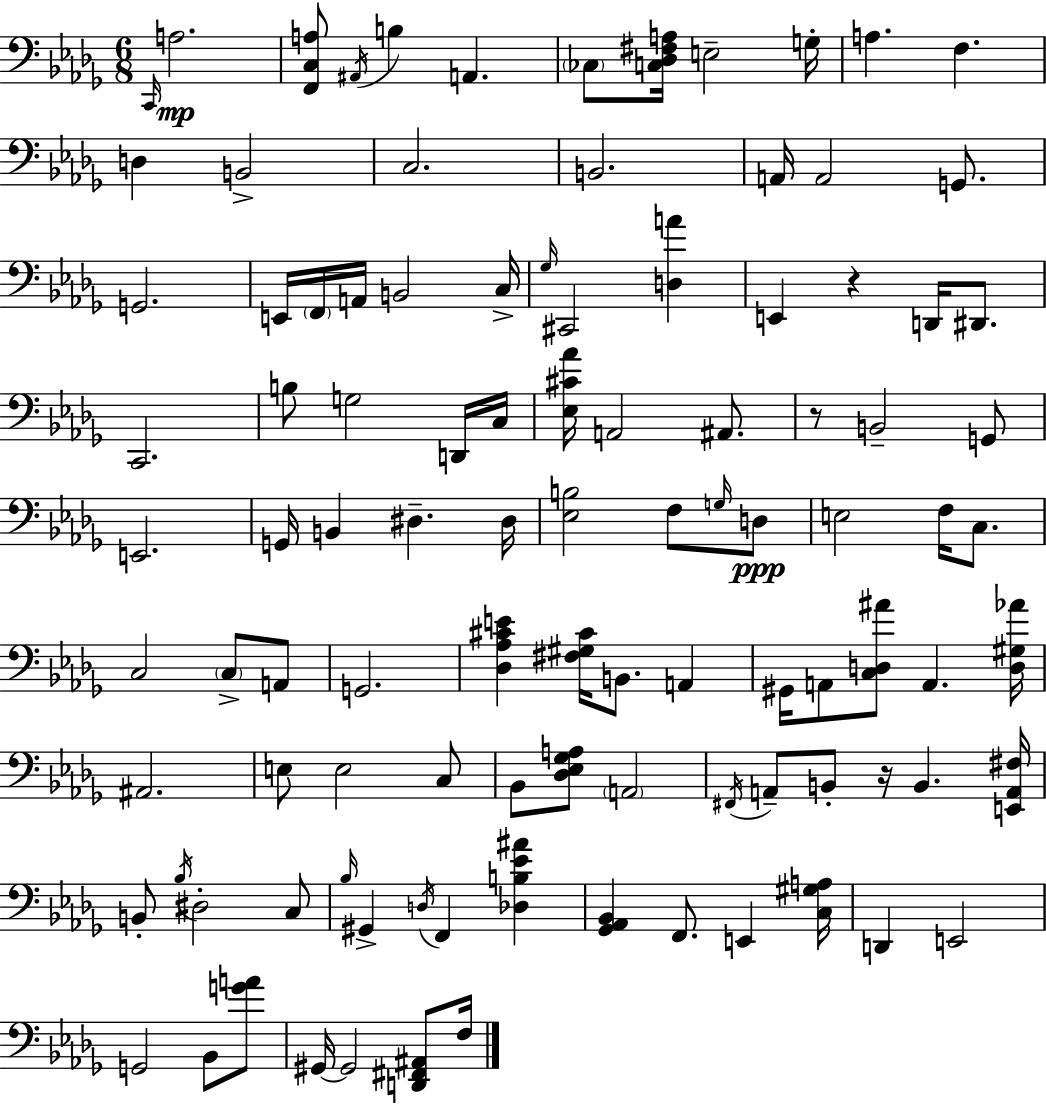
X:1
T:
M:6/8
L:1/8
K:Bbm clef=bass
{C,,/2} !mp!=A,6 | [F,,C,=A,] {/^A,,/2} =B,2 =A,,3 | _C, [=C,D,^F,=A,]/2 !tenuto!=E,4 .=G,/2 | =A,3 F,3 |
=D,2 !accent!=B,,4 | C,6 | =B,,6 | =A,,/2 =A,,4 =G,,3/2 |
=G,,6 | =E,,/2 F,,/2 =A,,/2 =B,,4 !accent!C,/2 | {G,/2} ^C,,4 [=D,=A]2 | =E,,2 z2 =D,,/2 ^D,,3/2 |
C,,6 | =B, =G,4 =D,,/2 C,/2 | [E,^CA]/2 =A,,4 ^A,,3/2 | z !tenuto!=B,,4 =G,, |
=E,,6 | =G,,/2 =B,,2 !tenuto!^D,3 ^D,/2 | [E,=B,]4 F, {=G,/2} !ppp!=D, | =E,4 F,/2 C,3/2 |
C,4 !accent!C, =A,, | =G,,6 | [D,A,^C=E]2 [^F,^G,^C]/2 =B,,3/2 =A,,2 | ^G,,/2 =A,, [C,=D,^A] =A,,3 [=D,^G,_A]/2 |
^A,,6 | =E, =E,4 C, | B,, [D,E,G,=A,] =A,,4 | {/^F,,/2} !tenuto!=A,, .=B,, z/2 =B,,3 [=E,,=A,,^F,]/2 |
.=B,, {/_B,/2} .^D,4 C, | {B,/2} !accent!^G,,2 {/=D,/2} F,,2 [_D,=B,E^A]2 | [G,,A,,B,,]2 F,,3/2 =E,,2 [C,^G,=A,]/2 | =D,,2 =E,,4 |
=G,,4 B,, [=G=A] | ^G,,/2- ^G,,4 [=D,,^F,,^A,,] =F,/2 |]